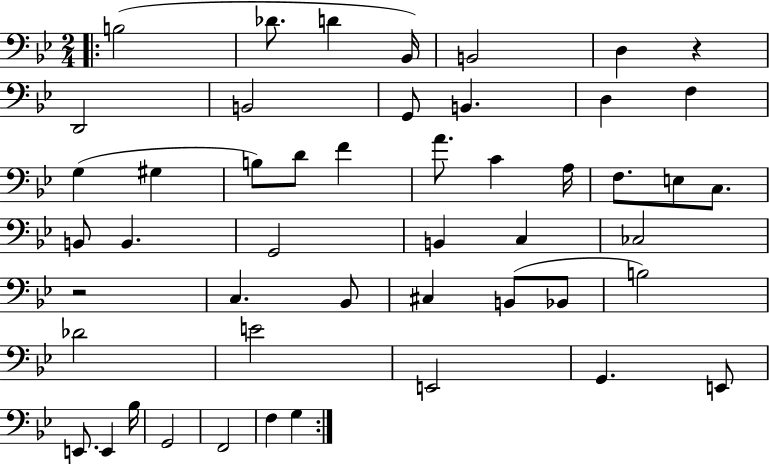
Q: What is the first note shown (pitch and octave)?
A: B3